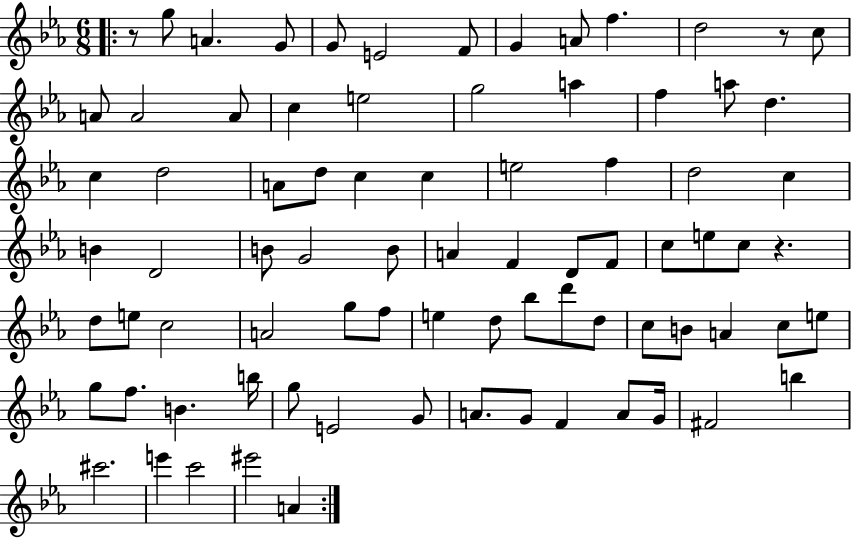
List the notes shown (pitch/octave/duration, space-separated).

R/e G5/e A4/q. G4/e G4/e E4/h F4/e G4/q A4/e F5/q. D5/h R/e C5/e A4/e A4/h A4/e C5/q E5/h G5/h A5/q F5/q A5/e D5/q. C5/q D5/h A4/e D5/e C5/q C5/q E5/h F5/q D5/h C5/q B4/q D4/h B4/e G4/h B4/e A4/q F4/q D4/e F4/e C5/e E5/e C5/e R/q. D5/e E5/e C5/h A4/h G5/e F5/e E5/q D5/e Bb5/e D6/e D5/e C5/e B4/e A4/q C5/e E5/e G5/e F5/e. B4/q. B5/s G5/e E4/h G4/e A4/e. G4/e F4/q A4/e G4/s F#4/h B5/q C#6/h. E6/q C6/h E#6/h A4/q